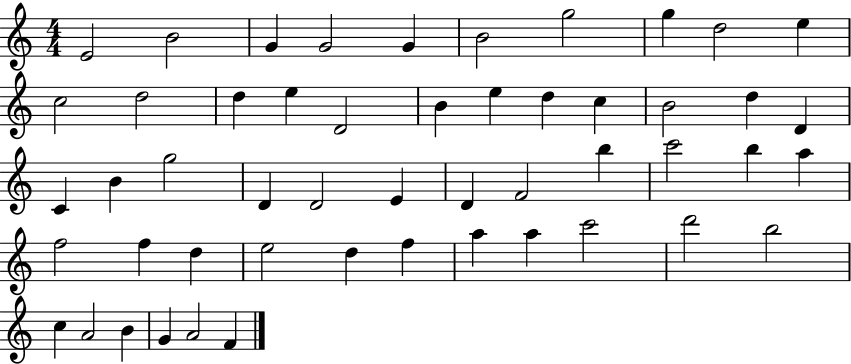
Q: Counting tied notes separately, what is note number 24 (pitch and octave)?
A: B4